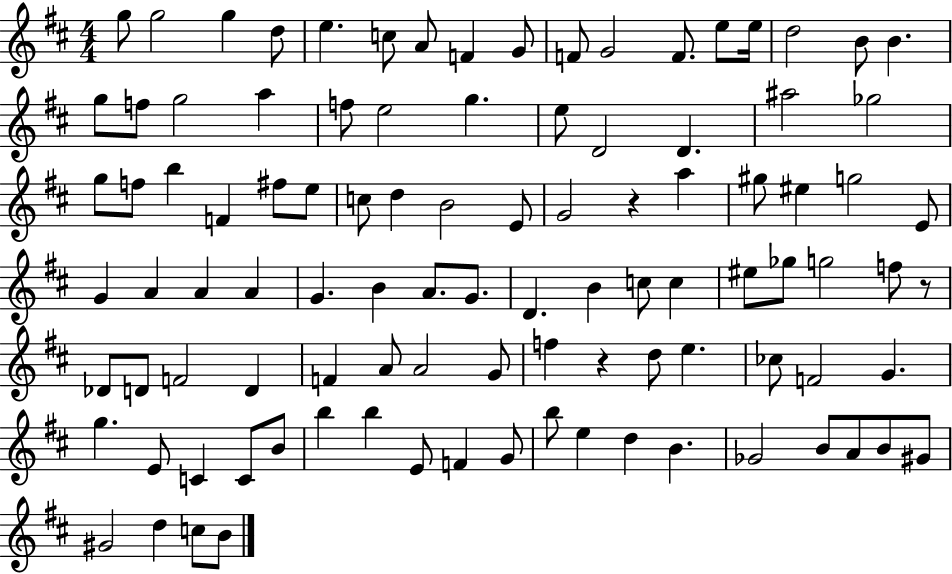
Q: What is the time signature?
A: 4/4